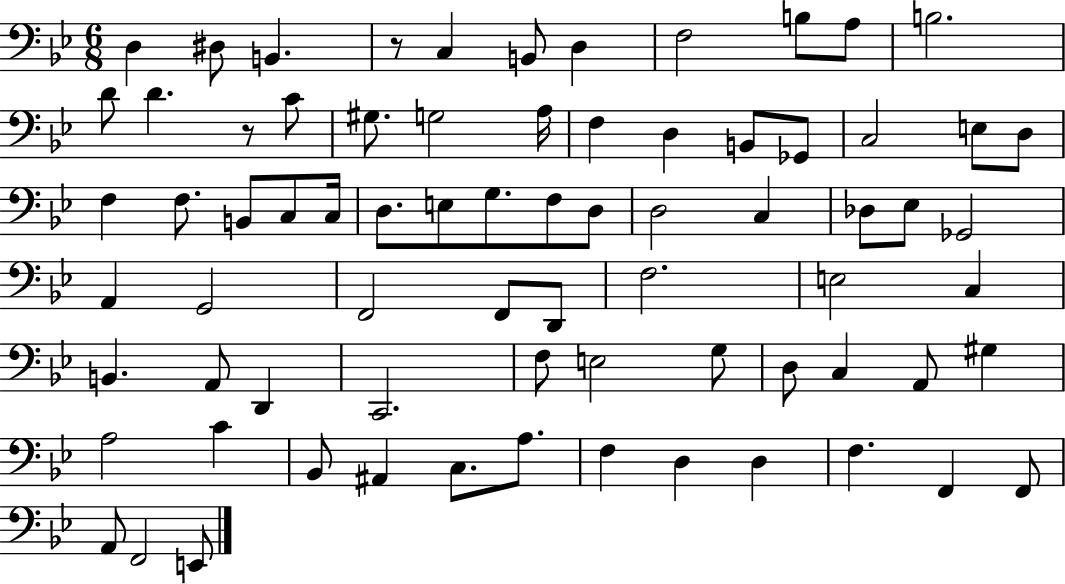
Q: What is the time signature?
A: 6/8